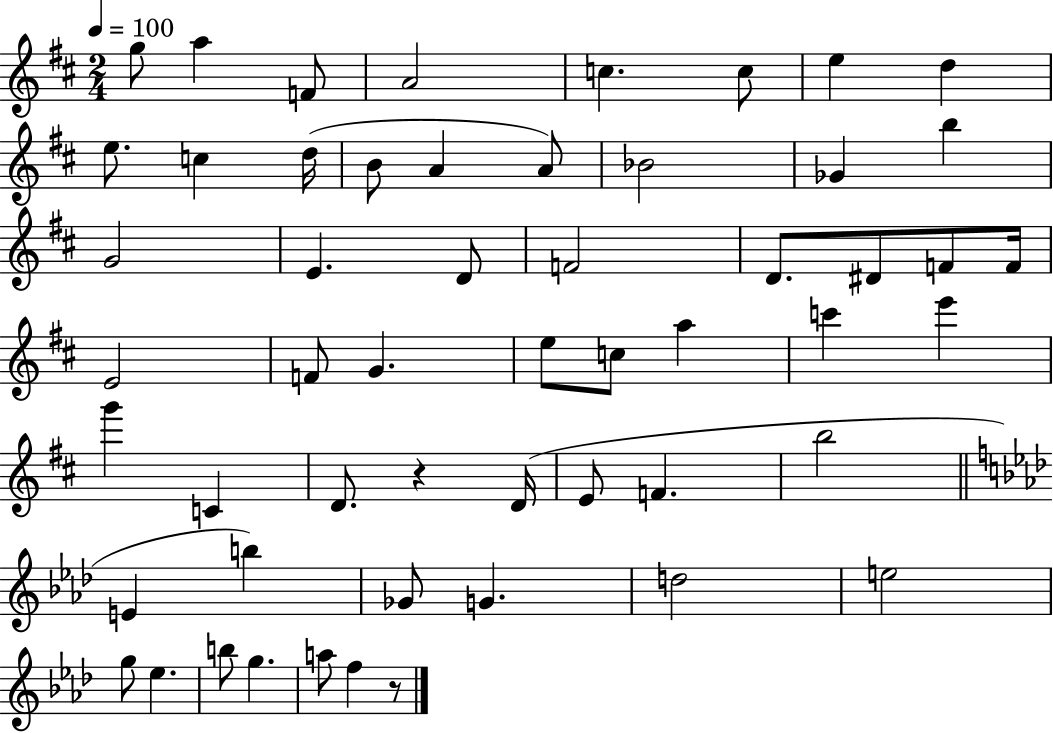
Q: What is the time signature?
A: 2/4